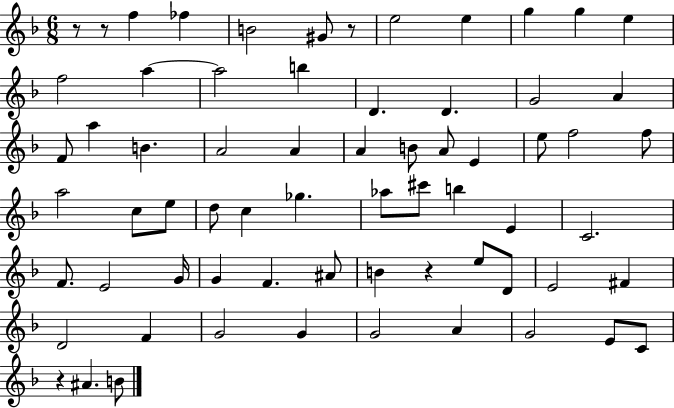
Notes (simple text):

R/e R/e F5/q Fb5/q B4/h G#4/e R/e E5/h E5/q G5/q G5/q E5/q F5/h A5/q A5/h B5/q D4/q. D4/q. G4/h A4/q F4/e A5/q B4/q. A4/h A4/q A4/q B4/e A4/e E4/q E5/e F5/h F5/e A5/h C5/e E5/e D5/e C5/q Gb5/q. Ab5/e C#6/e B5/q E4/q C4/h. F4/e. E4/h G4/s G4/q F4/q. A#4/e B4/q R/q E5/e D4/e E4/h F#4/q D4/h F4/q G4/h G4/q G4/h A4/q G4/h E4/e C4/e R/q A#4/q. B4/e